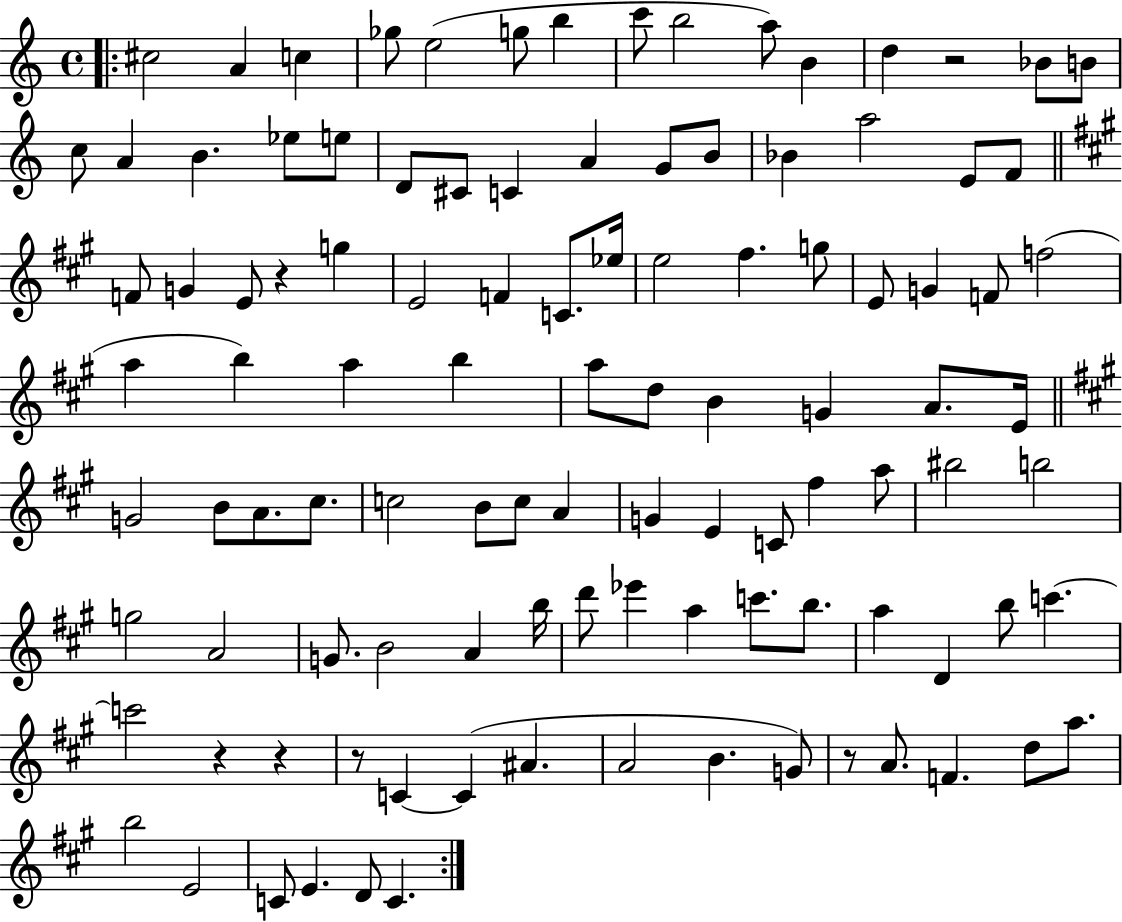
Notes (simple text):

C#5/h A4/q C5/q Gb5/e E5/h G5/e B5/q C6/e B5/h A5/e B4/q D5/q R/h Bb4/e B4/e C5/e A4/q B4/q. Eb5/e E5/e D4/e C#4/e C4/q A4/q G4/e B4/e Bb4/q A5/h E4/e F4/e F4/e G4/q E4/e R/q G5/q E4/h F4/q C4/e. Eb5/s E5/h F#5/q. G5/e E4/e G4/q F4/e F5/h A5/q B5/q A5/q B5/q A5/e D5/e B4/q G4/q A4/e. E4/s G4/h B4/e A4/e. C#5/e. C5/h B4/e C5/e A4/q G4/q E4/q C4/e F#5/q A5/e B#5/h B5/h G5/h A4/h G4/e. B4/h A4/q B5/s D6/e Eb6/q A5/q C6/e. B5/e. A5/q D4/q B5/e C6/q. C6/h R/q R/q R/e C4/q C4/q A#4/q. A4/h B4/q. G4/e R/e A4/e. F4/q. D5/e A5/e. B5/h E4/h C4/e E4/q. D4/e C4/q.